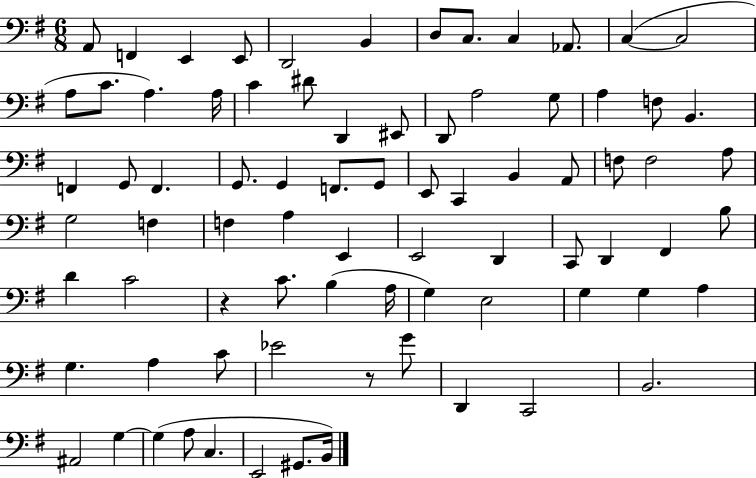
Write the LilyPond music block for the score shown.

{
  \clef bass
  \numericTimeSignature
  \time 6/8
  \key g \major
  a,8 f,4 e,4 e,8 | d,2 b,4 | d8 c8. c4 aes,8. | c4~( c2 | \break a8 c'8. a4.) a16 | c'4 dis'8 d,4 eis,8 | d,8 a2 g8 | a4 f8 b,4. | \break f,4 g,8 f,4. | g,8. g,4 f,8. g,8 | e,8 c,4 b,4 a,8 | f8 f2 a8 | \break g2 f4 | f4 a4 e,4 | e,2 d,4 | c,8 d,4 fis,4 b8 | \break d'4 c'2 | r4 c'8. b4( a16 | g4) e2 | g4 g4 a4 | \break g4. a4 c'8 | ees'2 r8 g'8 | d,4 c,2 | b,2. | \break ais,2 g4~ | g4( a8 c4. | e,2 gis,8. b,16) | \bar "|."
}